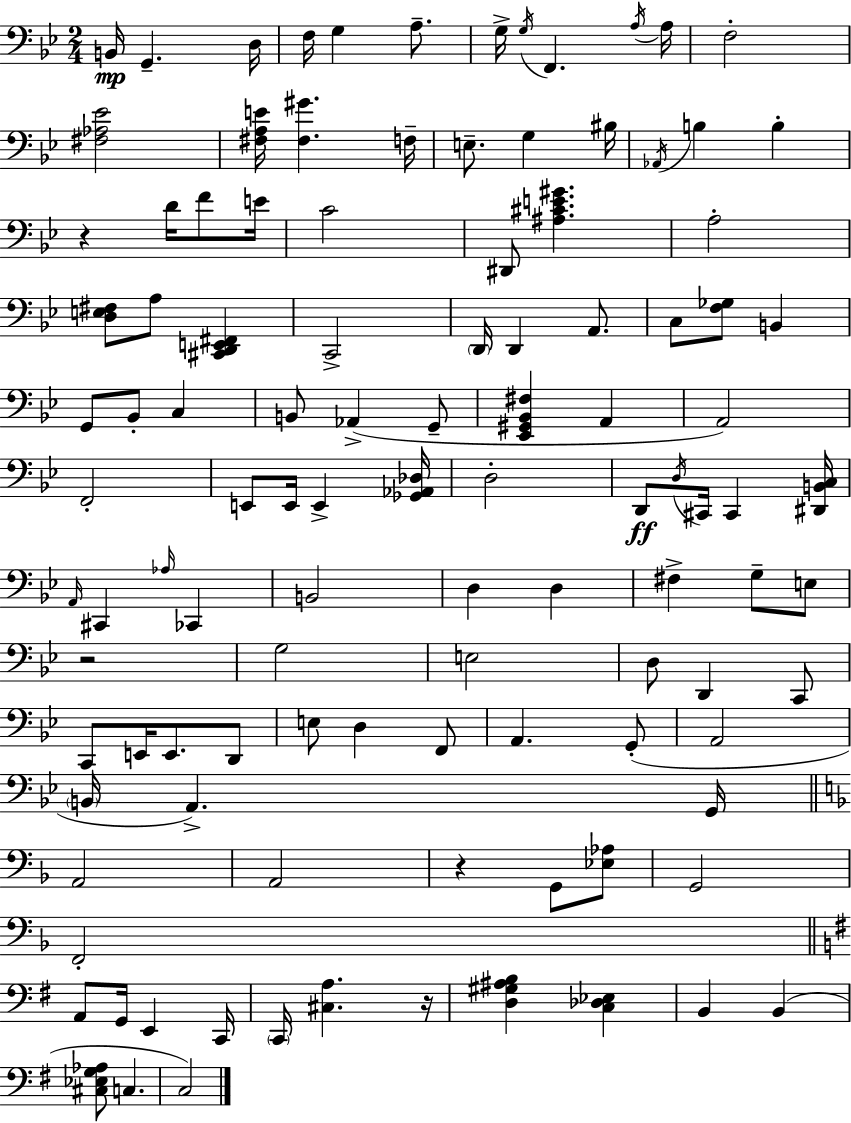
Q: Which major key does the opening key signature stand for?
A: Bb major